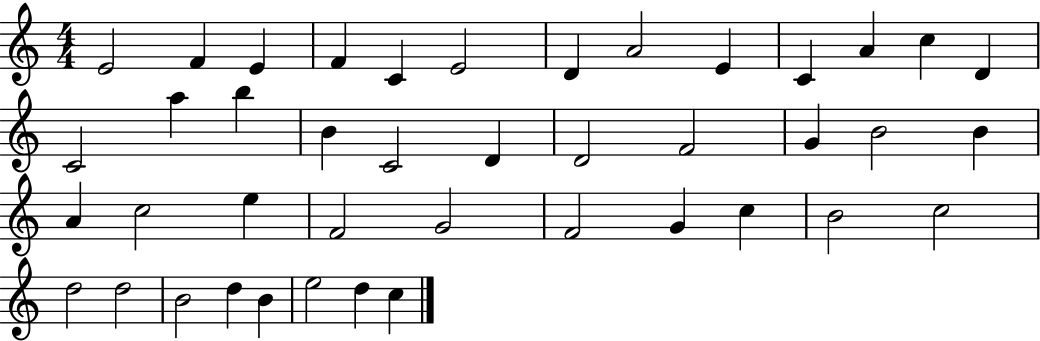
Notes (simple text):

E4/h F4/q E4/q F4/q C4/q E4/h D4/q A4/h E4/q C4/q A4/q C5/q D4/q C4/h A5/q B5/q B4/q C4/h D4/q D4/h F4/h G4/q B4/h B4/q A4/q C5/h E5/q F4/h G4/h F4/h G4/q C5/q B4/h C5/h D5/h D5/h B4/h D5/q B4/q E5/h D5/q C5/q